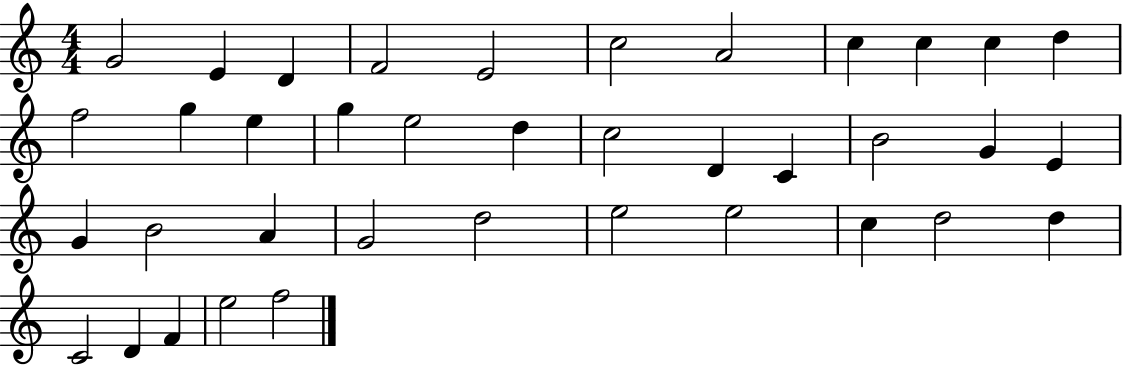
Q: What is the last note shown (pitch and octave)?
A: F5